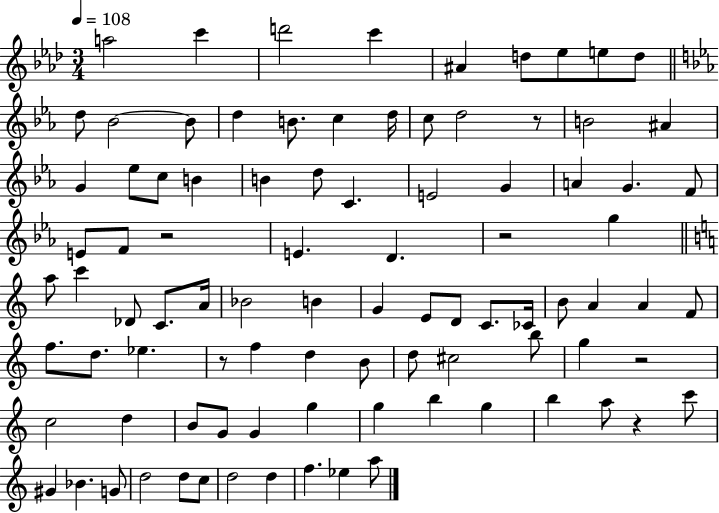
A5/h C6/q D6/h C6/q A#4/q D5/e Eb5/e E5/e D5/e D5/e Bb4/h Bb4/e D5/q B4/e. C5/q D5/s C5/e D5/h R/e B4/h A#4/q G4/q Eb5/e C5/e B4/q B4/q D5/e C4/q. E4/h G4/q A4/q G4/q. F4/e E4/e F4/e R/h E4/q. D4/q. R/h G5/q A5/e C6/q Db4/e C4/e. A4/s Bb4/h B4/q G4/q E4/e D4/e C4/e. Cb4/s B4/e A4/q A4/q F4/e F5/e. D5/e. Eb5/q. R/e F5/q D5/q B4/e D5/e C#5/h B5/e G5/q R/h C5/h D5/q B4/e G4/e G4/q G5/q G5/q B5/q G5/q B5/q A5/e R/q C6/e G#4/q Bb4/q. G4/e D5/h D5/e C5/e D5/h D5/q F5/q. Eb5/q A5/e